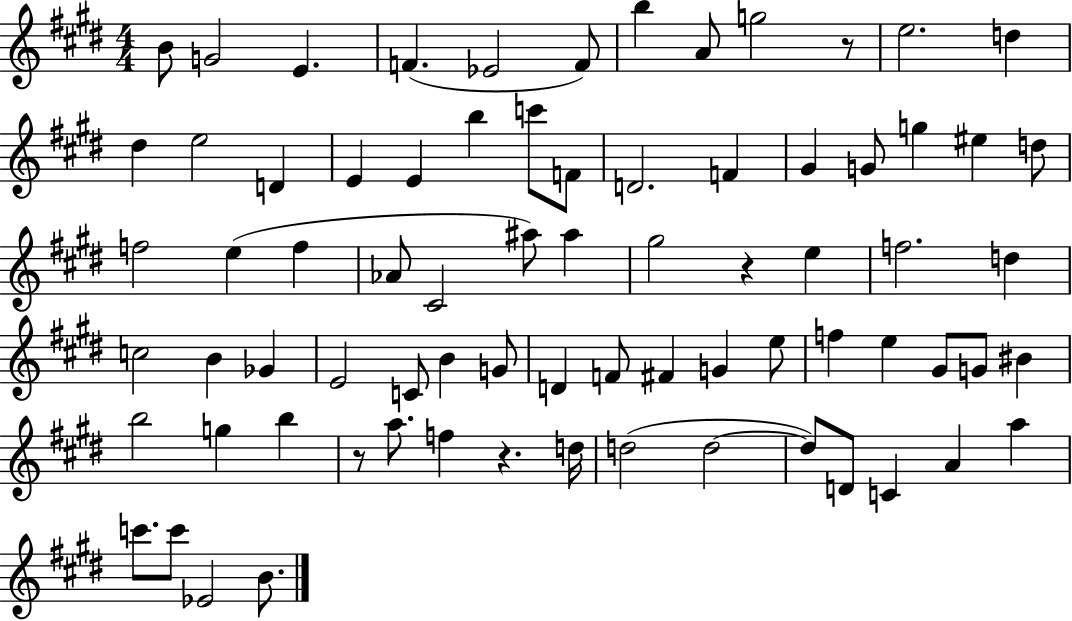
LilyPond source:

{
  \clef treble
  \numericTimeSignature
  \time 4/4
  \key e \major
  b'8 g'2 e'4. | f'4.( ees'2 f'8) | b''4 a'8 g''2 r8 | e''2. d''4 | \break dis''4 e''2 d'4 | e'4 e'4 b''4 c'''8 f'8 | d'2. f'4 | gis'4 g'8 g''4 eis''4 d''8 | \break f''2 e''4( f''4 | aes'8 cis'2 ais''8) ais''4 | gis''2 r4 e''4 | f''2. d''4 | \break c''2 b'4 ges'4 | e'2 c'8 b'4 g'8 | d'4 f'8 fis'4 g'4 e''8 | f''4 e''4 gis'8 g'8 bis'4 | \break b''2 g''4 b''4 | r8 a''8. f''4 r4. d''16 | d''2( d''2~ | d''8) d'8 c'4 a'4 a''4 | \break c'''8. c'''8 ees'2 b'8. | \bar "|."
}